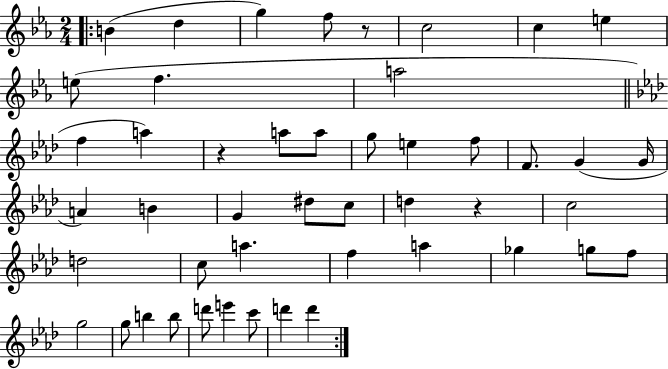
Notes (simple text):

B4/q D5/q G5/q F5/e R/e C5/h C5/q E5/q E5/e F5/q. A5/h F5/q A5/q R/q A5/e A5/e G5/e E5/q F5/e F4/e. G4/q G4/s A4/q B4/q G4/q D#5/e C5/e D5/q R/q C5/h D5/h C5/e A5/q. F5/q A5/q Gb5/q G5/e F5/e G5/h G5/e B5/q B5/e D6/e E6/q C6/e D6/q D6/q